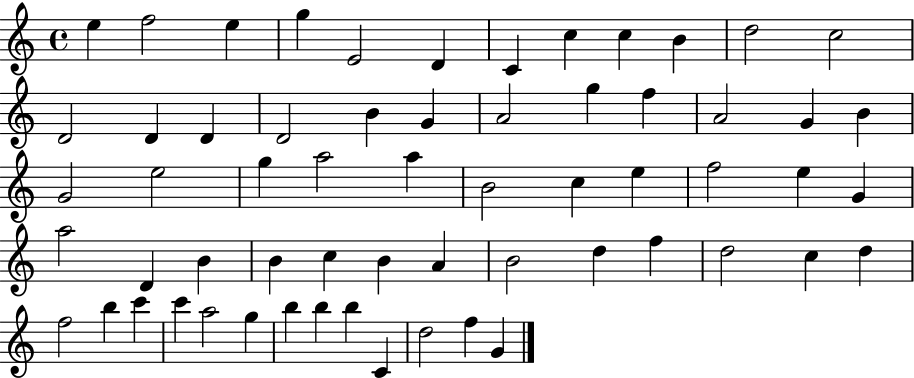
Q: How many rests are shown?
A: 0